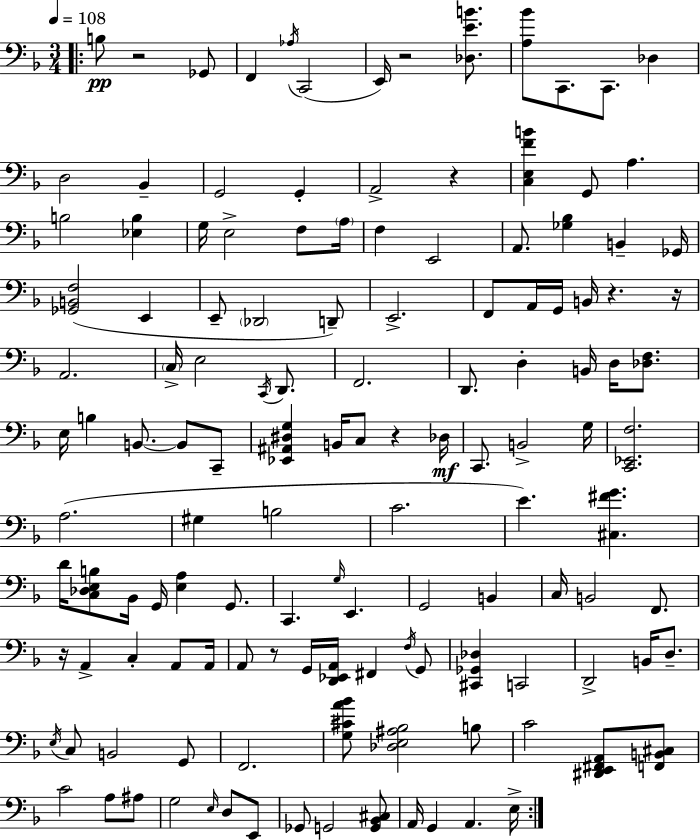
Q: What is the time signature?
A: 3/4